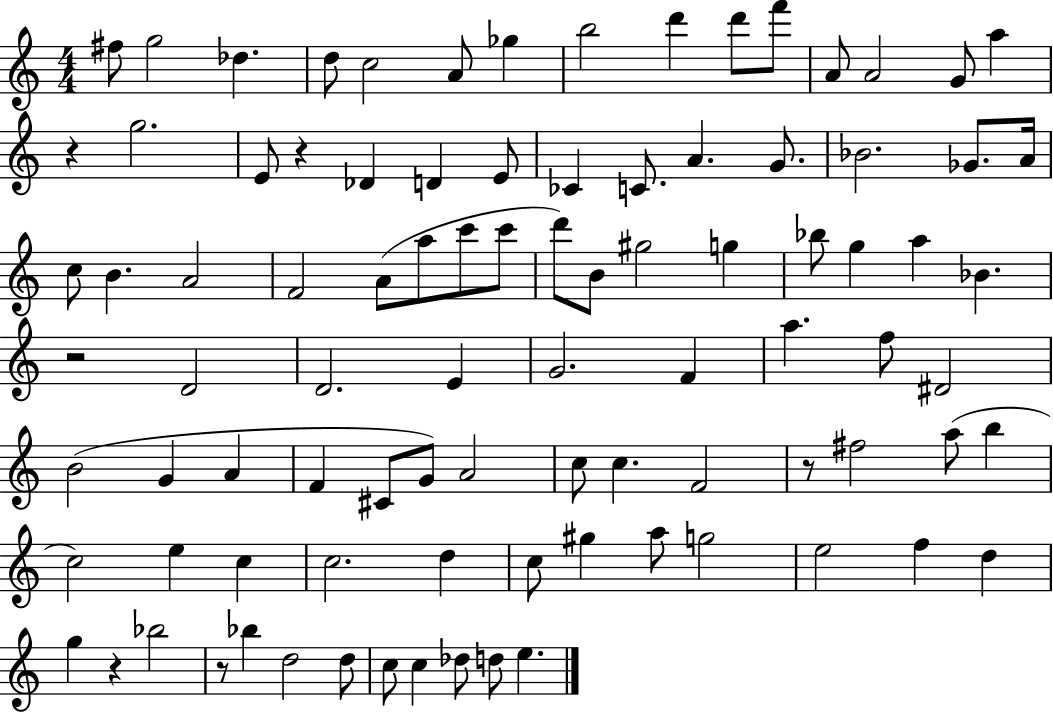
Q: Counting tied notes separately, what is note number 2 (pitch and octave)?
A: G5